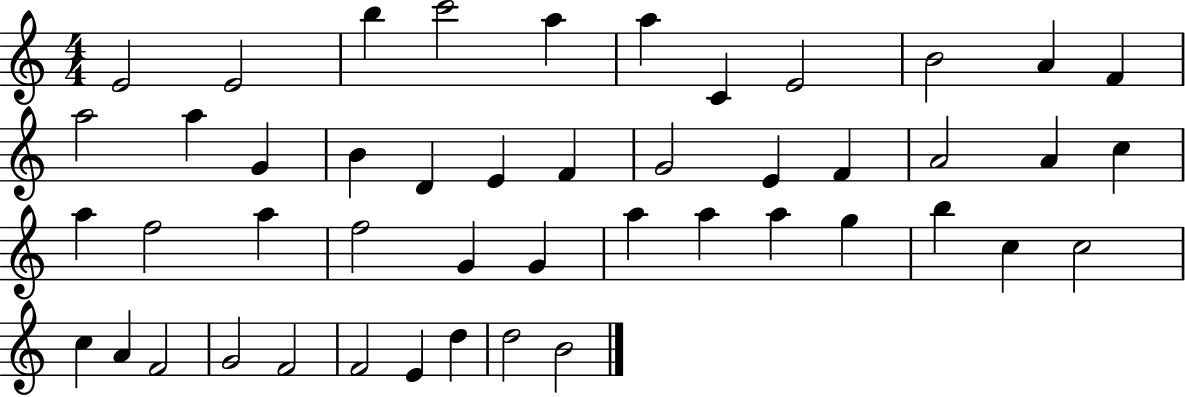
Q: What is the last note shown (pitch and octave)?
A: B4